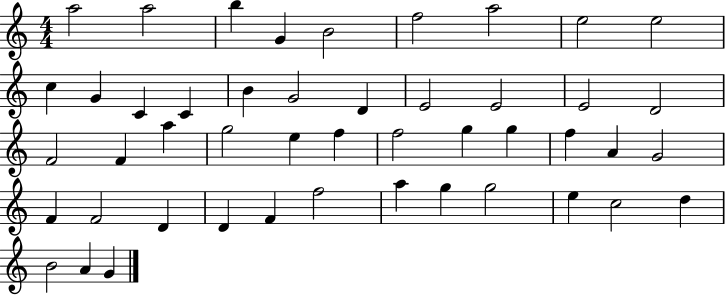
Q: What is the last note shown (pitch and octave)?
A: G4